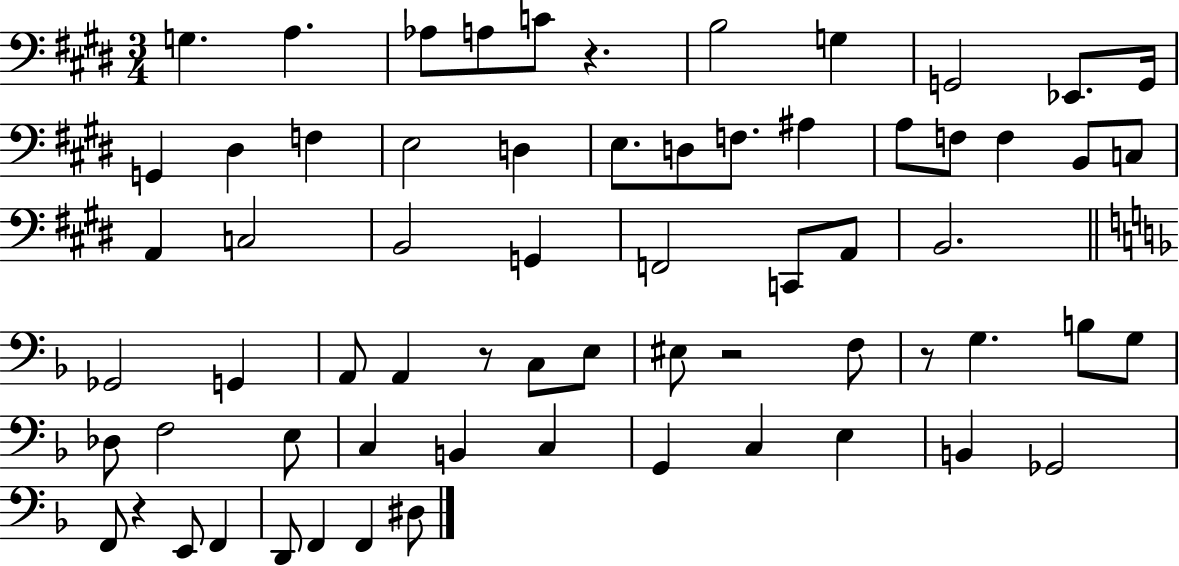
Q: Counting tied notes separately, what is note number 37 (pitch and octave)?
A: C3